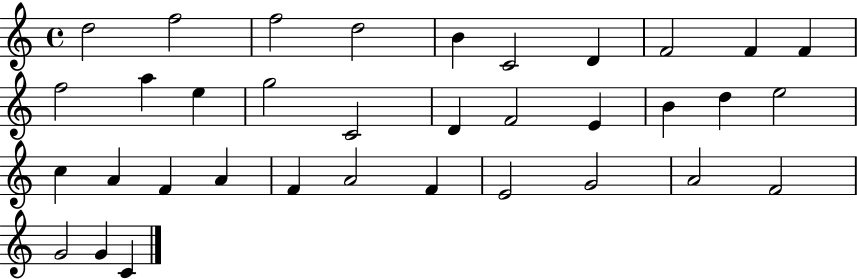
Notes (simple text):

D5/h F5/h F5/h D5/h B4/q C4/h D4/q F4/h F4/q F4/q F5/h A5/q E5/q G5/h C4/h D4/q F4/h E4/q B4/q D5/q E5/h C5/q A4/q F4/q A4/q F4/q A4/h F4/q E4/h G4/h A4/h F4/h G4/h G4/q C4/q